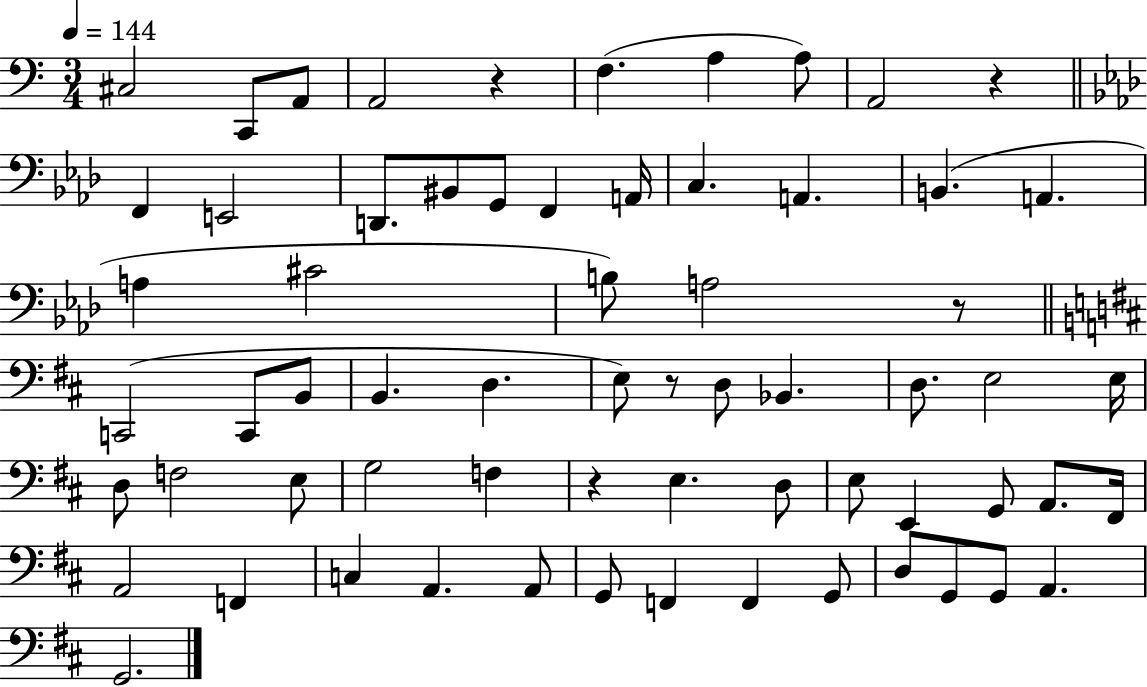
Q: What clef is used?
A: bass